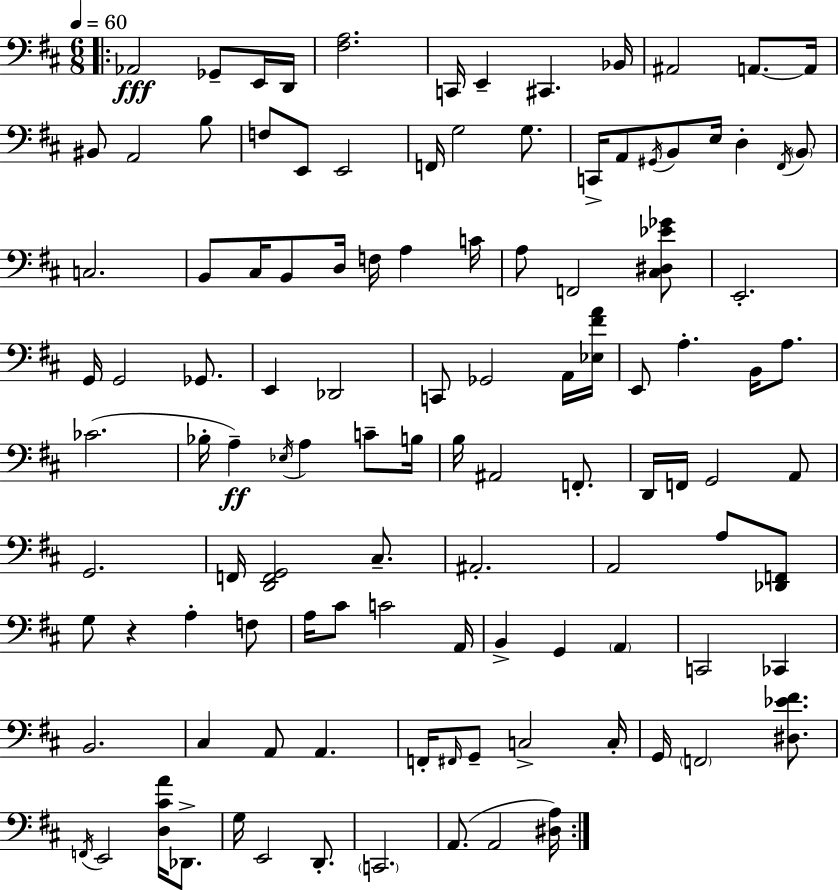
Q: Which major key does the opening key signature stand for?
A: D major